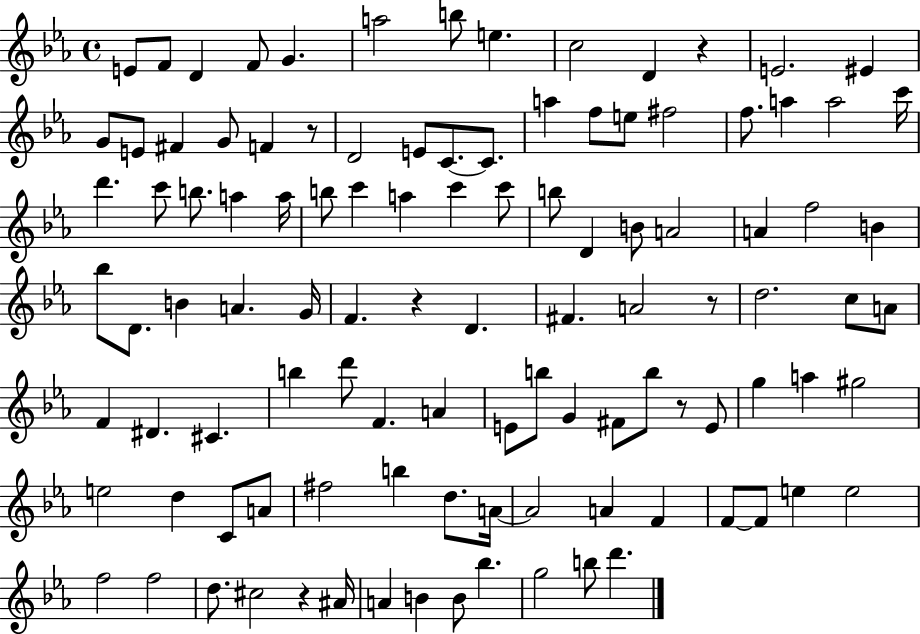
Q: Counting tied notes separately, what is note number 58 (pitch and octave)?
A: A4